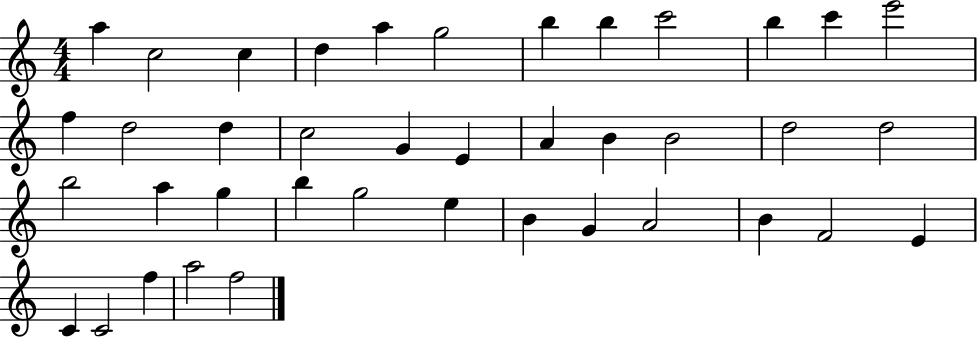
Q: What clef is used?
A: treble